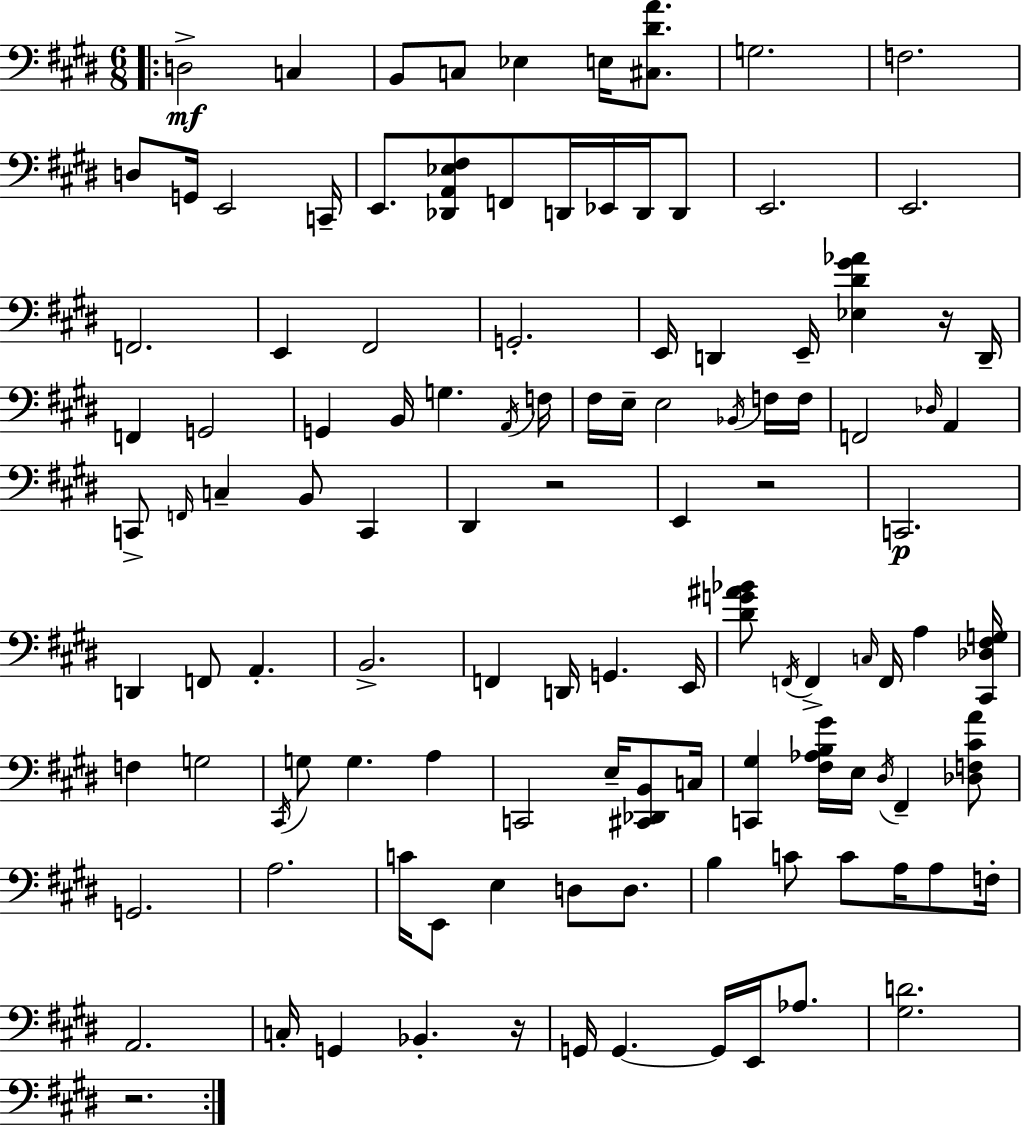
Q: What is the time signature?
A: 6/8